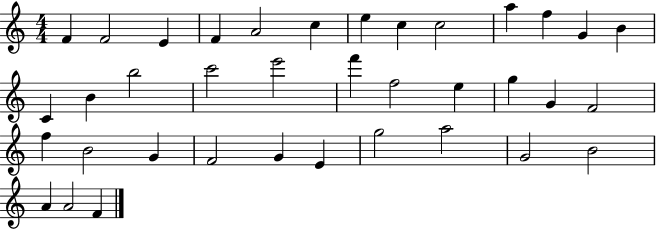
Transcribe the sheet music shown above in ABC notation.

X:1
T:
M:4/4
L:1/8
K:C
F2 F4 E2 | F2 A4 c2 | e2 c2 c4 | a2 f2 G2 B2 |
C2 B2 b4 | c'4 e'4 | f'2 f4 e2 | g2 G2 F4 |
f2 B4 G2 | F4 G2 E2 | g4 a4 | G4 B4 |
A2 A4 F2 |]